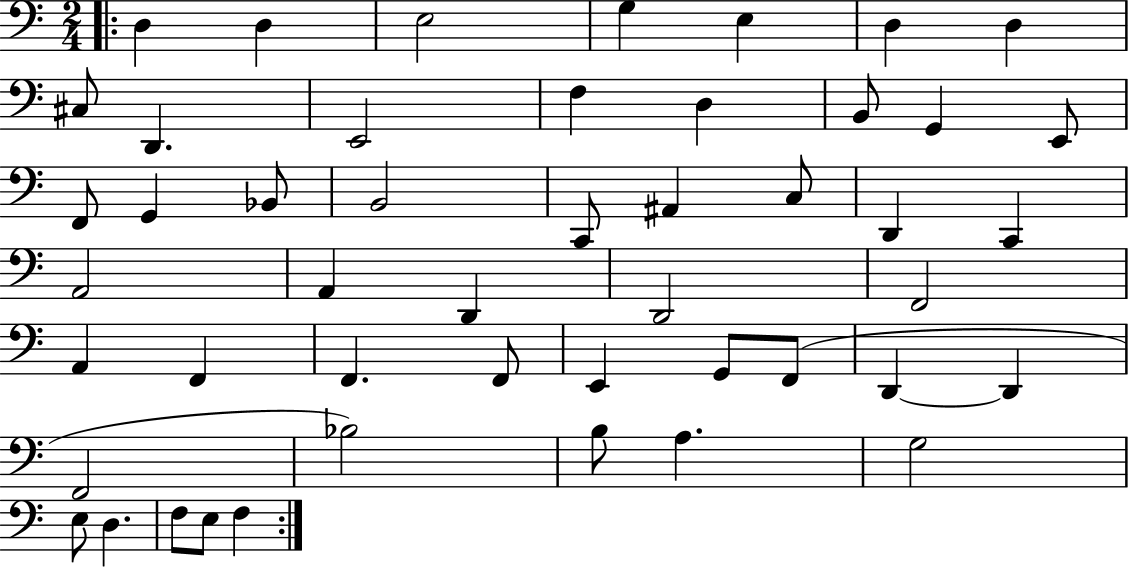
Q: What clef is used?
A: bass